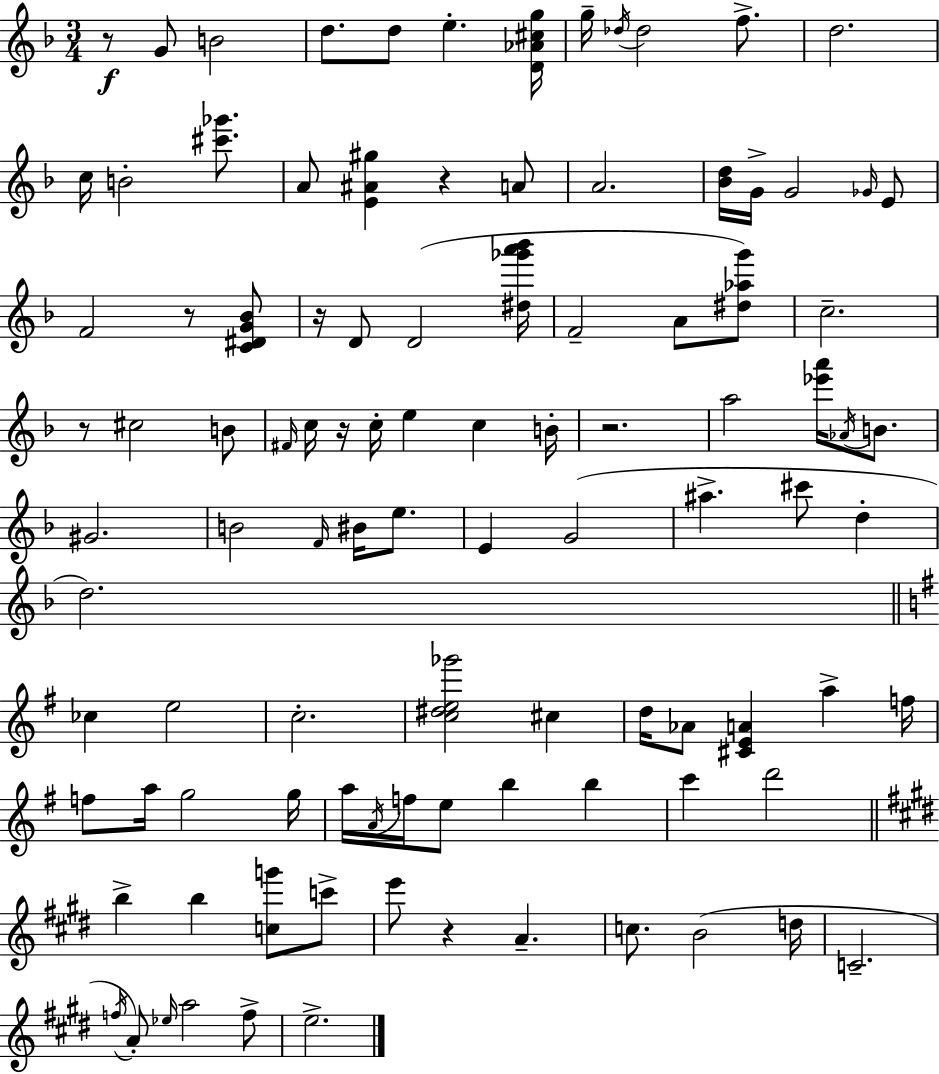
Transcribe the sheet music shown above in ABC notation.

X:1
T:
M:3/4
L:1/8
K:Dm
!f!z G =B4 | d3/2 d .e3 [D_A^cg]/2 | !tenuto!g/2 {/_d/2} _d4 !accent!f3/2 | d6 |
c/2 .=B4 [^c'_g']3/2 | A [E^A^g]2 z2 =A | A6 | [Bd]/2 !accent!G/2 G4 {_G/2} E |
F4 z [C^DGB] | z/2 D (D4 [^d_g'a'b']/2 | !tenuto!F4 A [^d_ag']) | !tenuto!c6 |
z ^c4 =B | {^F/2} c/2 z/2 .c/2 e2 c2 .=B/2 | z6 | a4 [_e'a']/2 {/_A/2} =B3/2 |
^G6 | =B4 {F/2} ^B/2 e3/2 | E2 (G4 | !accent!^a3 ^c' .d2 |
d6) ||
K:G
_c2 e4 | .c6 | [c^de_g']4 ^c2 | d/2 _A [^CE=A]2 !accent!=a2 =f/2 |
=f a/2 g4 g/2 | a/2 {/A/2} =f/2 e b2 b2 | c'2 d'4 ||
K:E
!accent!b2 b2 [=c=g'] !accent!=c' | e' z2 !tenuto!A3 | =c3/2 (B4 =d/2 | !tenuto!=C6 |
{/=f/2} .A) {_e/2} a4 !accent!=f | !accent!e6 |]